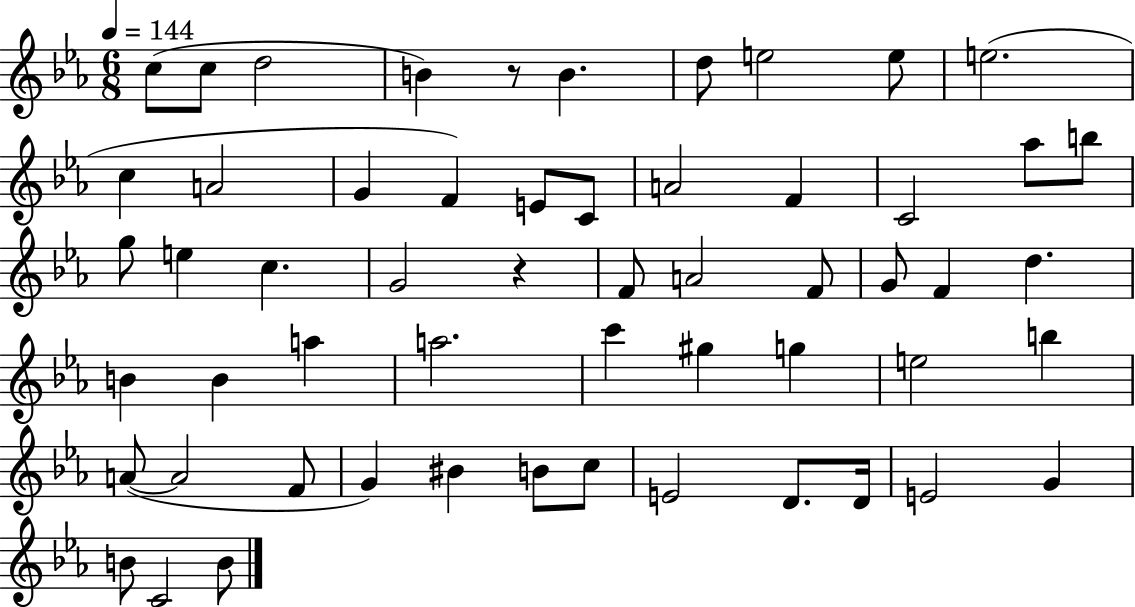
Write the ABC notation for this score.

X:1
T:
M:6/8
L:1/8
Q:1/4=144
K:Eb
(c c d4 | =B2) z =B3 | d =e4 =e | (=e6 |
c2 =A4 | G2 F2) =E C | =A4 F2 | C4 a =b |
g =e2 c3 | G4 z2 | F =A4 F | G F2 d3 |
=B2 =B2 =a2 | =a6 | c'2 ^g2 =g2 | =e4 =b2 |
(=A- =A4 F | G2) ^B2 =B c | =E4 D3/2 D/2 | =E4 G2 |
=B C4 =B |]